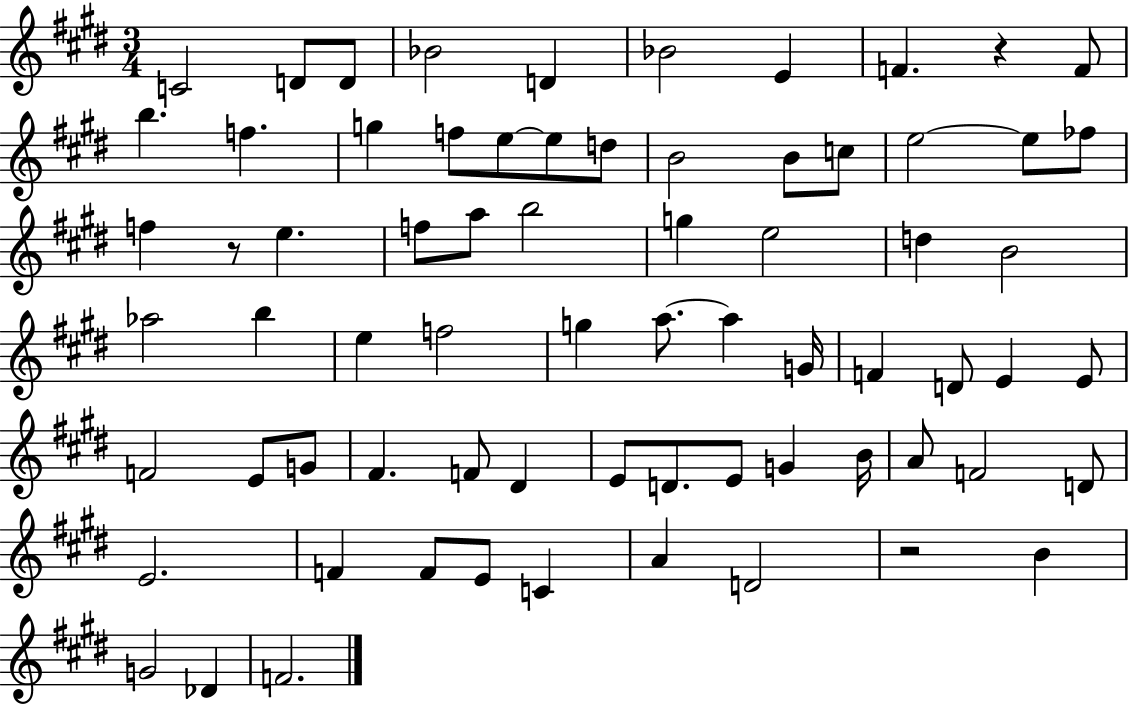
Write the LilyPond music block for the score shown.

{
  \clef treble
  \numericTimeSignature
  \time 3/4
  \key e \major
  c'2 d'8 d'8 | bes'2 d'4 | bes'2 e'4 | f'4. r4 f'8 | \break b''4. f''4. | g''4 f''8 e''8~ e''8 d''8 | b'2 b'8 c''8 | e''2~ e''8 fes''8 | \break f''4 r8 e''4. | f''8 a''8 b''2 | g''4 e''2 | d''4 b'2 | \break aes''2 b''4 | e''4 f''2 | g''4 a''8.~ a''4 g'16 | f'4 d'8 e'4 e'8 | \break f'2 e'8 g'8 | fis'4. f'8 dis'4 | e'8 d'8. e'8 g'4 b'16 | a'8 f'2 d'8 | \break e'2. | f'4 f'8 e'8 c'4 | a'4 d'2 | r2 b'4 | \break g'2 des'4 | f'2. | \bar "|."
}